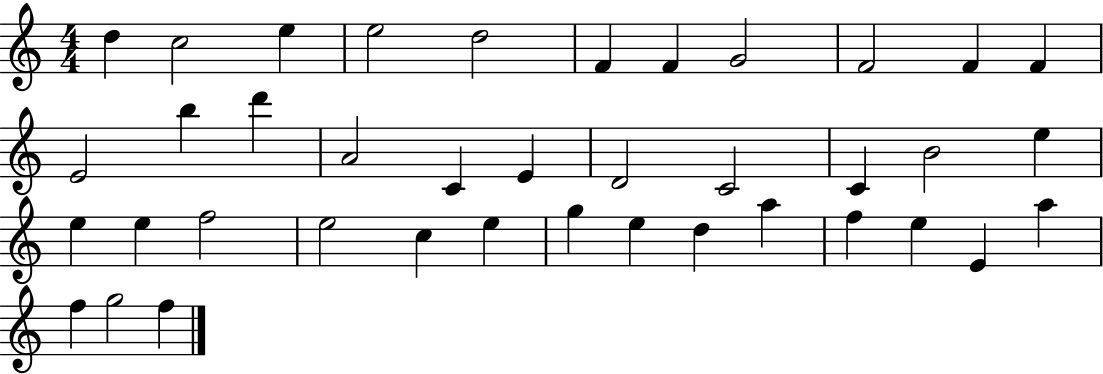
X:1
T:
M:4/4
L:1/8
K:C
d2 c4 e2 | e4 d4 | F2 F2 G4 | F4 F2 F2 |
E4 b2 d'2 | A4 C2 E2 | D4 C4 | C2 B4 e2 |
e2 e2 f4 | e4 c2 e2 | g2 e2 d2 a2 | f2 e2 E2 a2 |
f2 g4 f2 |]